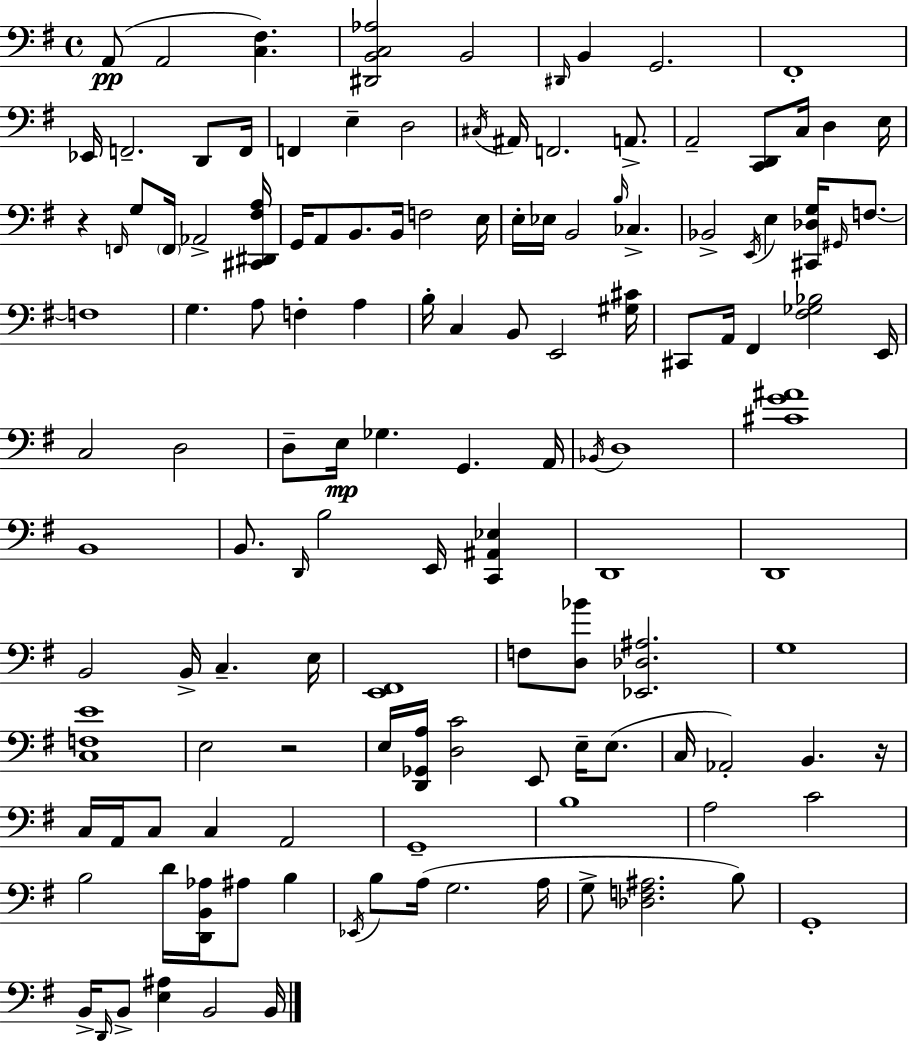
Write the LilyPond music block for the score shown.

{
  \clef bass
  \time 4/4
  \defaultTimeSignature
  \key e \minor
  a,8(\pp a,2 <c fis>4.) | <dis, b, c aes>2 b,2 | \grace { dis,16 } b,4 g,2. | fis,1-. | \break ees,16 f,2.-- d,8 f,16 | f,4 e4-- d2 | \acciaccatura { cis16 } ais,16 f,2. a,8.-> | a,2-- <c, d,>8 c16 d4 e16 | \break r4 \grace { f,16 } g8 \parenthesize f,16 aes,2-> <cis, dis, fis a>16 | g,16 a,8 b,8. b,16 f2 e16 | e16-. ees16 b,2 \grace { b16 } ces4.-> | bes,2-> \acciaccatura { e,16 } e4 <cis, des g>16 \grace { gis,16 } f8.~ | \break f1 | g4. a8 f4-. a4 | b16-. c4 b,8 e,2 <gis cis'>16 | cis,8 a,16 fis,4 <fis ges bes>2 e,16 | \break c2 d2 | d8-- e16\mp ges4. g,4. a,16 | \acciaccatura { bes,16 } d1 | <cis' g' ais'>1 | \break b,1 | b,8. \grace { d,16 } b2 e,16 <c, ais, ees>4 | d,1 | d,1 | \break b,2 b,16-> c4.-- e16 | <e, fis,>1 | f8 <d bes'>8 <ees, des ais>2. | g1 | \break <c f e'>1 | e2 r2 | e16 <d, ges, a>16 <d c'>2 e,8 e16-- e8.( | c16 aes,2-.) b,4. r16 | \break c16 a,16 c8 c4 a,2 | g,1-- | b1 | a2 c'2 | \break b2 d'16 <d, b, aes>16 ais8 b4 | \acciaccatura { ees,16 } b8 a16( g2. a16 | g8-> <des f ais>2. b8) | g,1-. | \break b,16-> \grace { d,16 } b,8-> <e ais>4 b,2 b,16 | \bar "|."
}